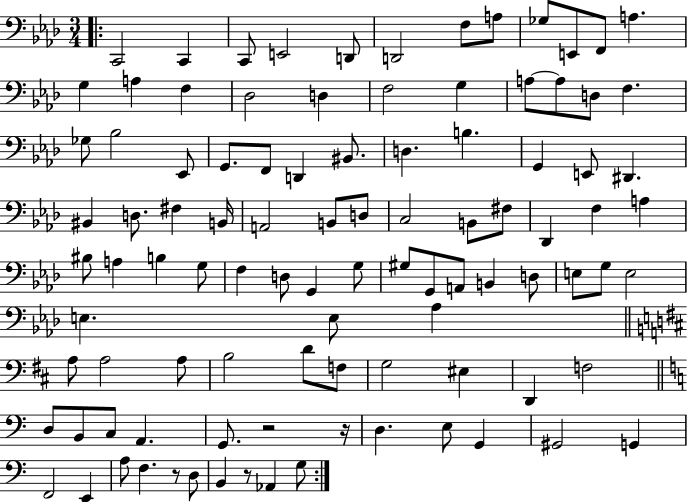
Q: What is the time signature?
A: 3/4